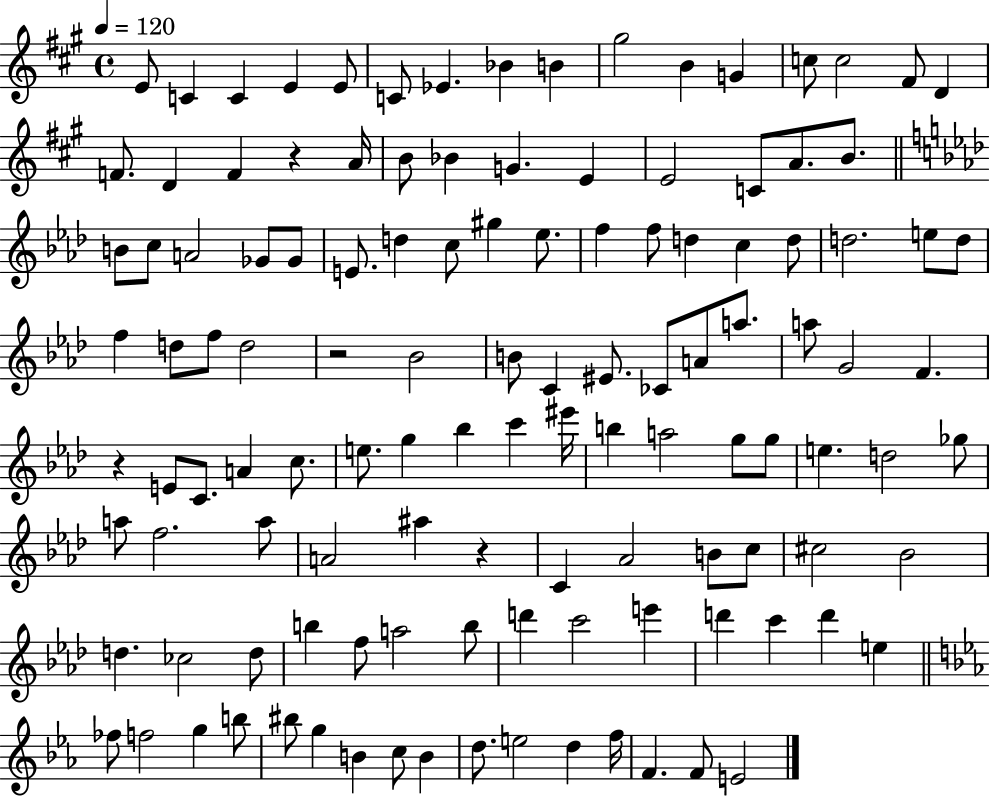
{
  \clef treble
  \time 4/4
  \defaultTimeSignature
  \key a \major
  \tempo 4 = 120
  e'8 c'4 c'4 e'4 e'8 | c'8 ees'4. bes'4 b'4 | gis''2 b'4 g'4 | c''8 c''2 fis'8 d'4 | \break f'8. d'4 f'4 r4 a'16 | b'8 bes'4 g'4. e'4 | e'2 c'8 a'8. b'8. | \bar "||" \break \key aes \major b'8 c''8 a'2 ges'8 ges'8 | e'8. d''4 c''8 gis''4 ees''8. | f''4 f''8 d''4 c''4 d''8 | d''2. e''8 d''8 | \break f''4 d''8 f''8 d''2 | r2 bes'2 | b'8 c'4 eis'8. ces'8 a'8 a''8. | a''8 g'2 f'4. | \break r4 e'8 c'8. a'4 c''8. | e''8. g''4 bes''4 c'''4 eis'''16 | b''4 a''2 g''8 g''8 | e''4. d''2 ges''8 | \break a''8 f''2. a''8 | a'2 ais''4 r4 | c'4 aes'2 b'8 c''8 | cis''2 bes'2 | \break d''4. ces''2 d''8 | b''4 f''8 a''2 b''8 | d'''4 c'''2 e'''4 | d'''4 c'''4 d'''4 e''4 | \break \bar "||" \break \key ees \major fes''8 f''2 g''4 b''8 | bis''8 g''4 b'4 c''8 b'4 | d''8. e''2 d''4 f''16 | f'4. f'8 e'2 | \break \bar "|."
}